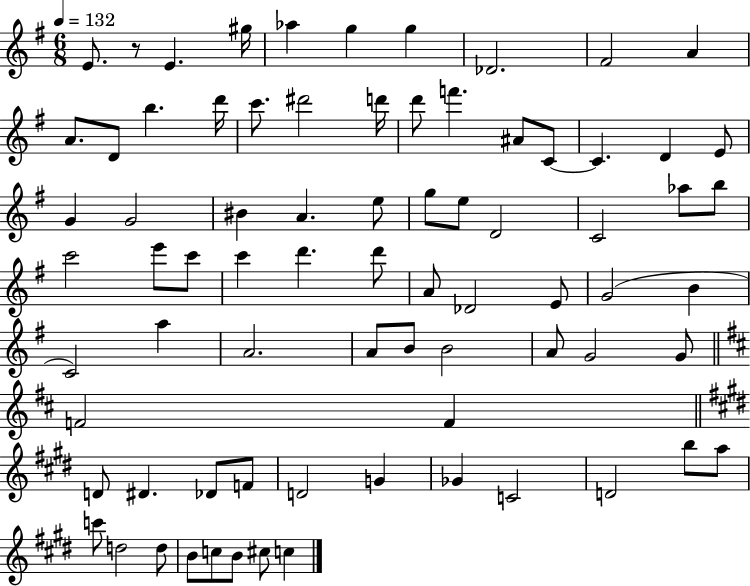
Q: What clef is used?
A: treble